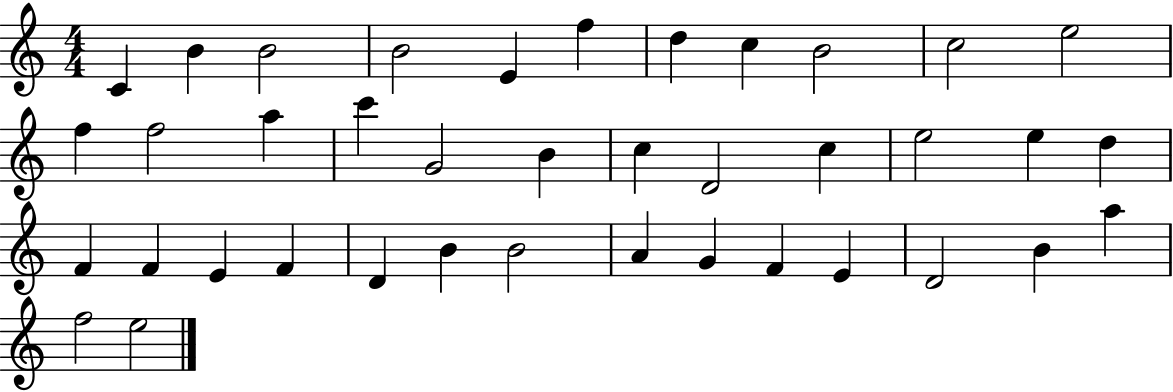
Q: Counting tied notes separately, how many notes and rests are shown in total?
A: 39